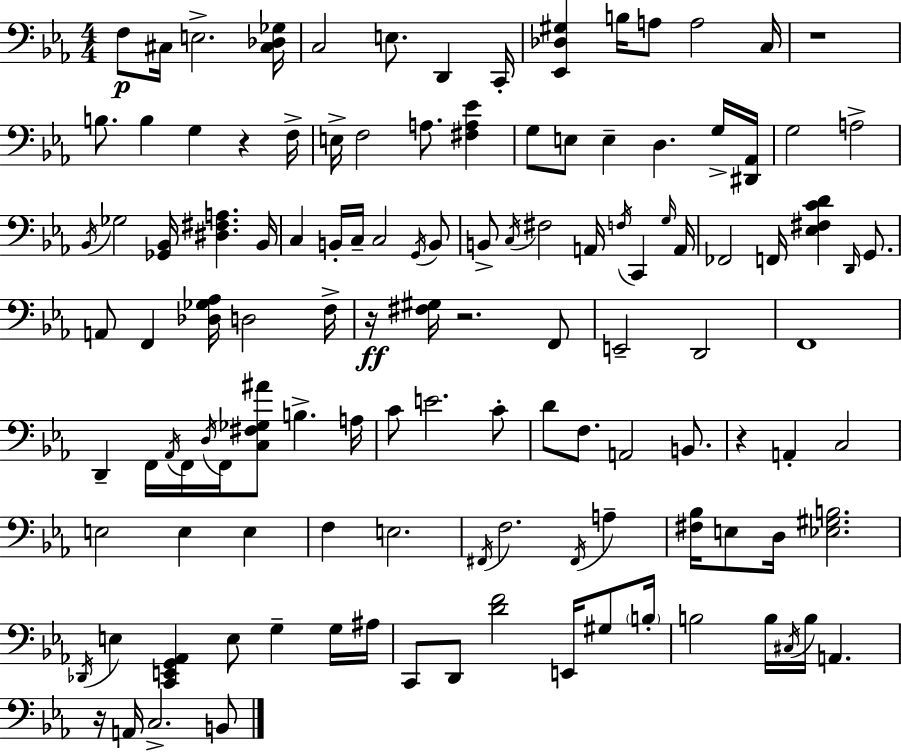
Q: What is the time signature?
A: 4/4